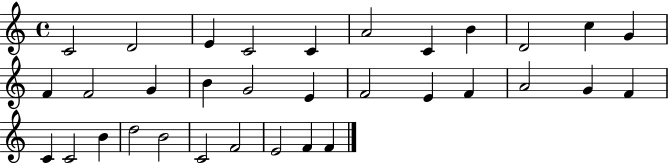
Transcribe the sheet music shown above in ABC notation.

X:1
T:
M:C
L:1/8
K:C
C4 D4 | E2 C4 C2 | A4 C2 B2 | D4 c2 G2 |
F2 F4 G2 | B2 G4 E2 | F4 E2 F2 | A4 G2 F2 |
C2 C4 B2 | d4 B4 | C4 F4 | E4 F2 F2 |]